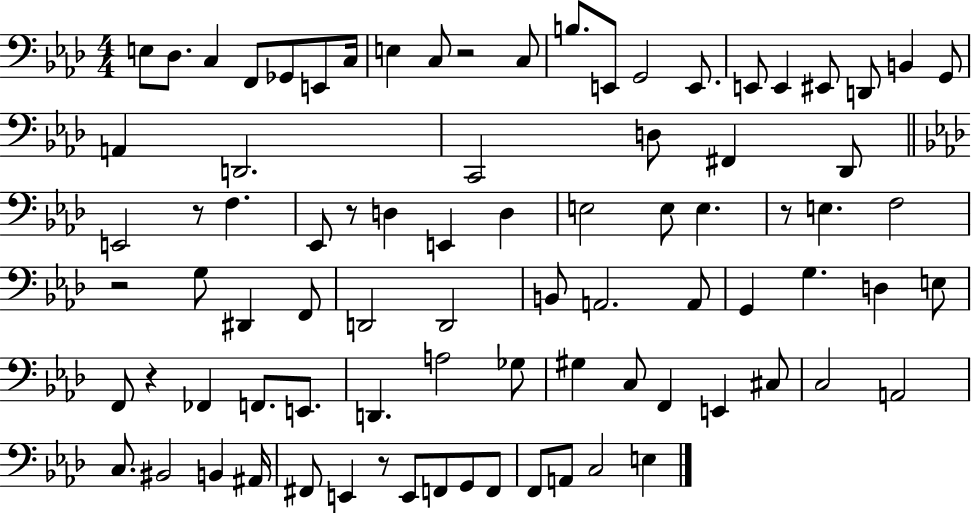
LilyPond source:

{
  \clef bass
  \numericTimeSignature
  \time 4/4
  \key aes \major
  e8 des8. c4 f,8 ges,8 e,8 c16 | e4 c8 r2 c8 | b8. e,8 g,2 e,8. | e,8 e,4 eis,8 d,8 b,4 g,8 | \break a,4 d,2. | c,2 d8 fis,4 des,8 | \bar "||" \break \key aes \major e,2 r8 f4. | ees,8 r8 d4 e,4 d4 | e2 e8 e4. | r8 e4. f2 | \break r2 g8 dis,4 f,8 | d,2 d,2 | b,8 a,2. a,8 | g,4 g4. d4 e8 | \break f,8 r4 fes,4 f,8. e,8. | d,4. a2 ges8 | gis4 c8 f,4 e,4 cis8 | c2 a,2 | \break c8. bis,2 b,4 ais,16 | fis,8 e,4 r8 e,8 f,8 g,8 f,8 | f,8 a,8 c2 e4 | \bar "|."
}